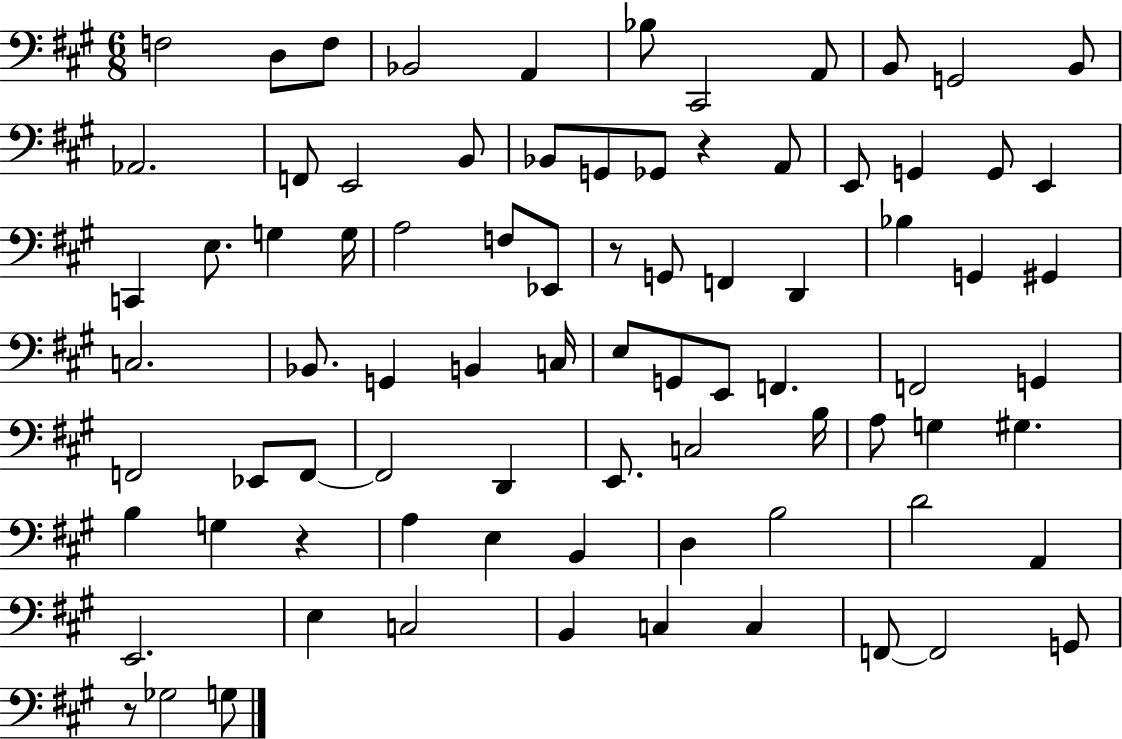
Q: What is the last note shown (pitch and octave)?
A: G3